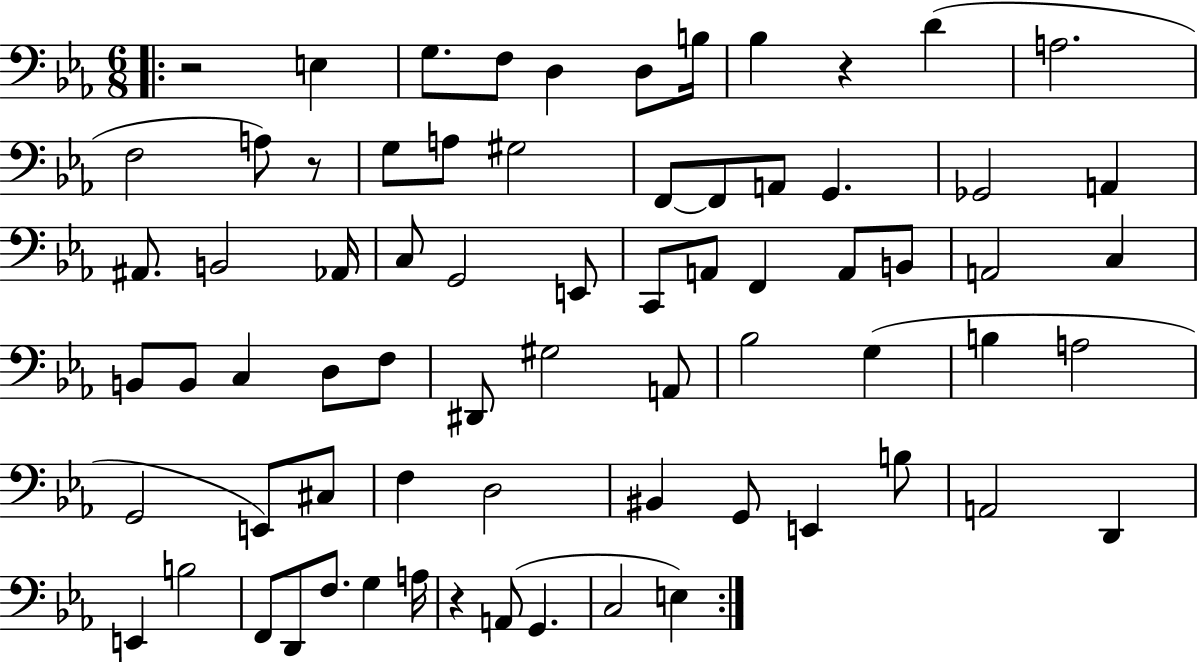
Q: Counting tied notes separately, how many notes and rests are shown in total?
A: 71